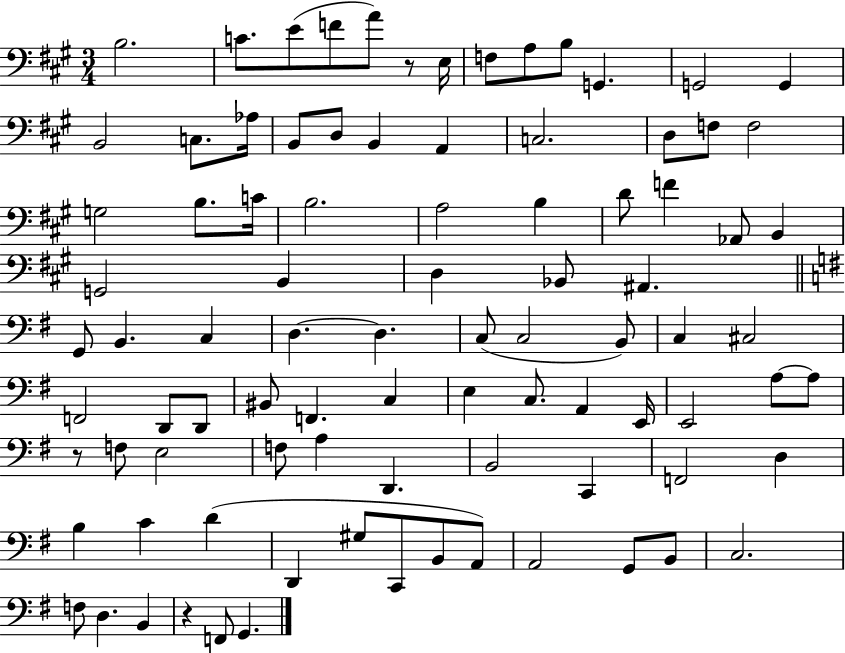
{
  \clef bass
  \numericTimeSignature
  \time 3/4
  \key a \major
  b2. | c'8. e'8( f'8 a'8) r8 e16 | f8 a8 b8 g,4. | g,2 g,4 | \break b,2 c8. aes16 | b,8 d8 b,4 a,4 | c2. | d8 f8 f2 | \break g2 b8. c'16 | b2. | a2 b4 | d'8 f'4 aes,8 b,4 | \break g,2 b,4 | d4 bes,8 ais,4. | \bar "||" \break \key e \minor g,8 b,4. c4 | d4.~ d4. | c8( c2 b,8) | c4 cis2 | \break f,2 d,8 d,8 | bis,8 f,4. c4 | e4 c8. a,4 e,16 | e,2 a8~ a8 | \break r8 f8 e2 | f8 a4 d,4. | b,2 c,4 | f,2 d4 | \break b4 c'4 d'4( | d,4 gis8 c,8 b,8 a,8) | a,2 g,8 b,8 | c2. | \break f8 d4. b,4 | r4 f,8 g,4. | \bar "|."
}